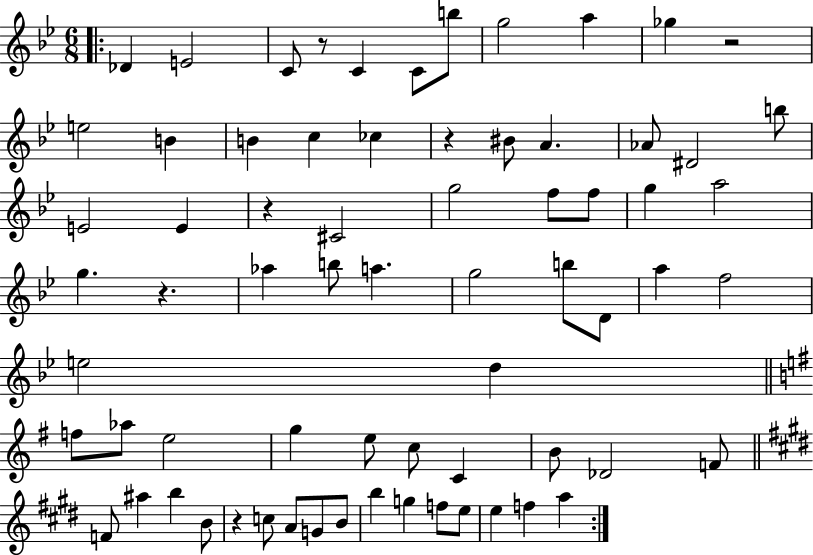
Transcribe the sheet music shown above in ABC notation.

X:1
T:
M:6/8
L:1/8
K:Bb
|: _D2 =E4 | C z C2 C =b | g4 a2 | _g2 z4 |
=e4 =B2 | =B2 c2 _c2 | z2 ^B A3 | _A ^D4 =b |
=E4 =E2 | z2 ^C4 | g4 f f | g2 a4 |
g3 z3 | _a2 =b =a3 | g4 =b D | a2 f4 |
=e4 d2 ||
K:G
=f _a e4 | g2 e c C2 | B _D4 =F ||
K:E
=F ^a2 b2 B | z2 =c A =G B | b2 =g2 =f e | e2 =f2 a2 :|